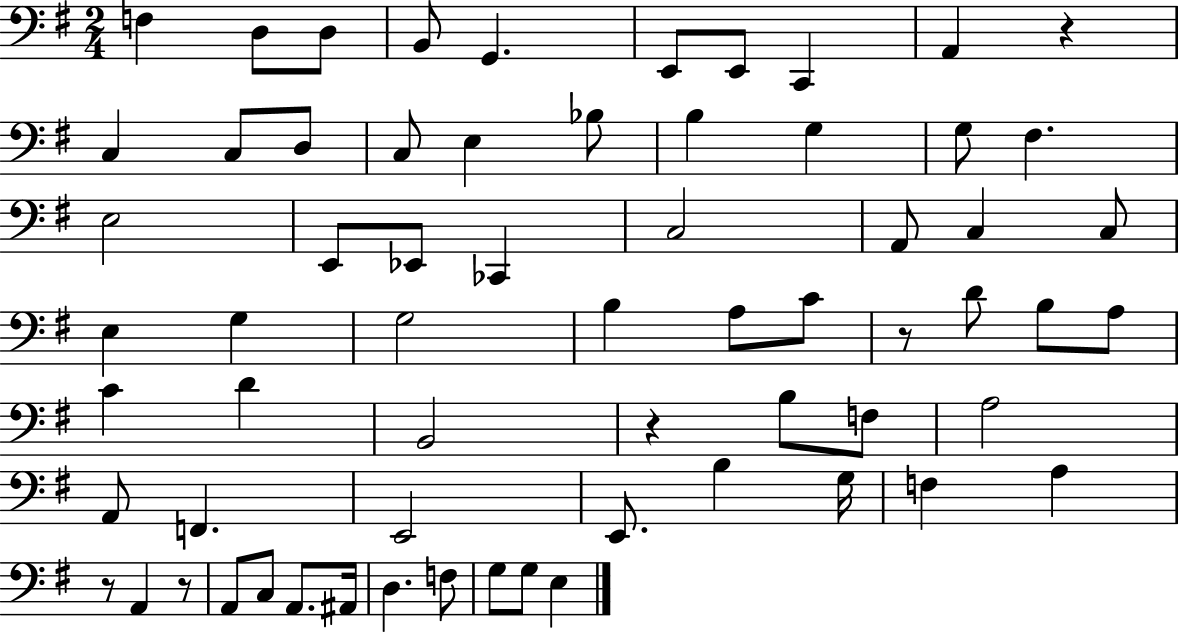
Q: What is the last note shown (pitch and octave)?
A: E3